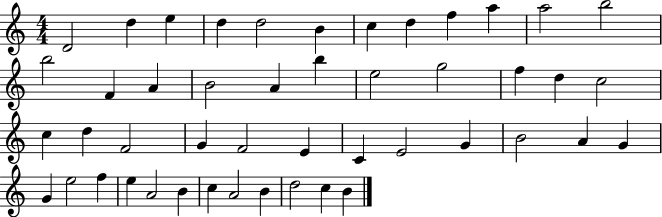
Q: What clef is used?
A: treble